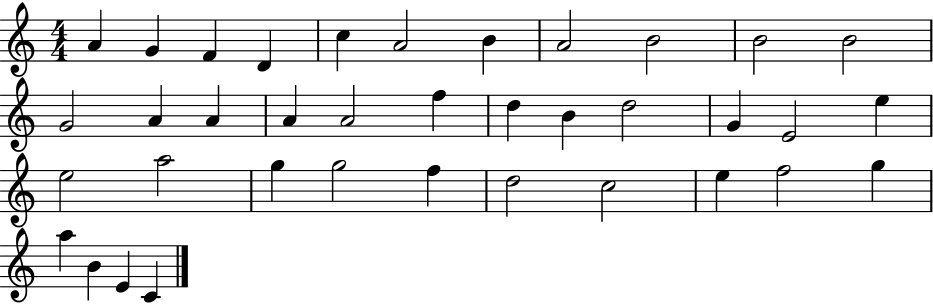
{
  \clef treble
  \numericTimeSignature
  \time 4/4
  \key c \major
  a'4 g'4 f'4 d'4 | c''4 a'2 b'4 | a'2 b'2 | b'2 b'2 | \break g'2 a'4 a'4 | a'4 a'2 f''4 | d''4 b'4 d''2 | g'4 e'2 e''4 | \break e''2 a''2 | g''4 g''2 f''4 | d''2 c''2 | e''4 f''2 g''4 | \break a''4 b'4 e'4 c'4 | \bar "|."
}